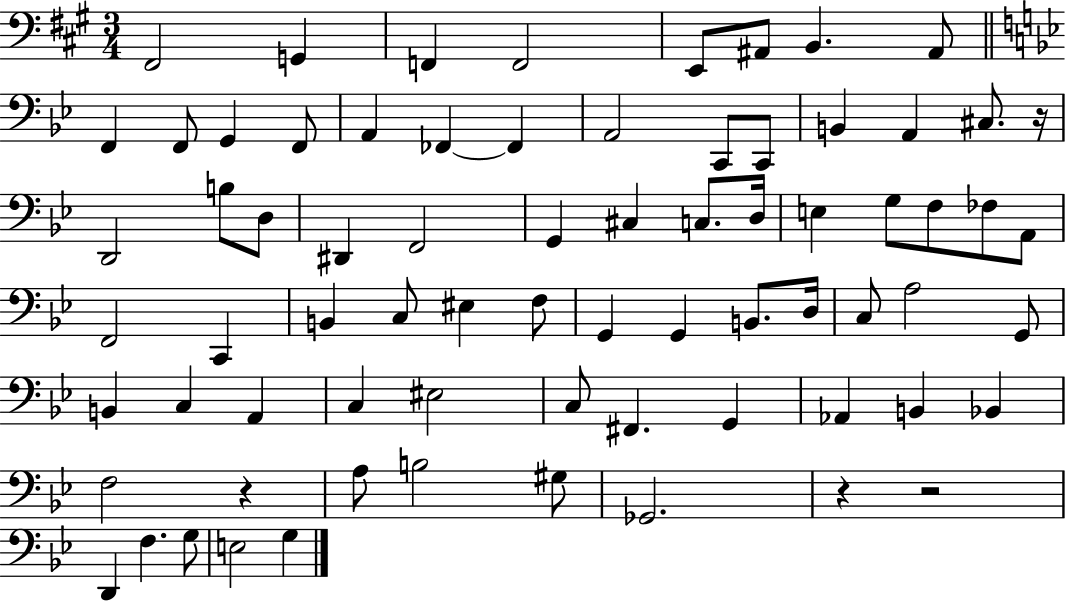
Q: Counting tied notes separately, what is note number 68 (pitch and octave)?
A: E3